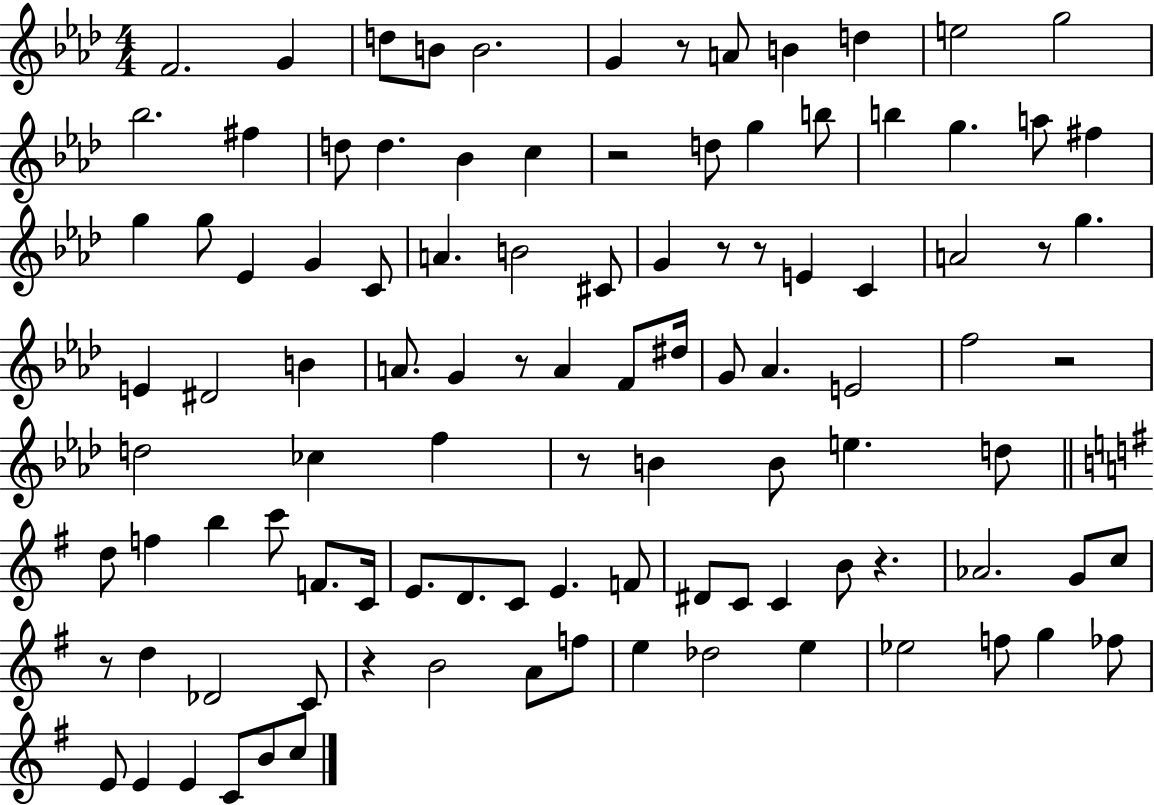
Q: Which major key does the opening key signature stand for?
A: Ab major